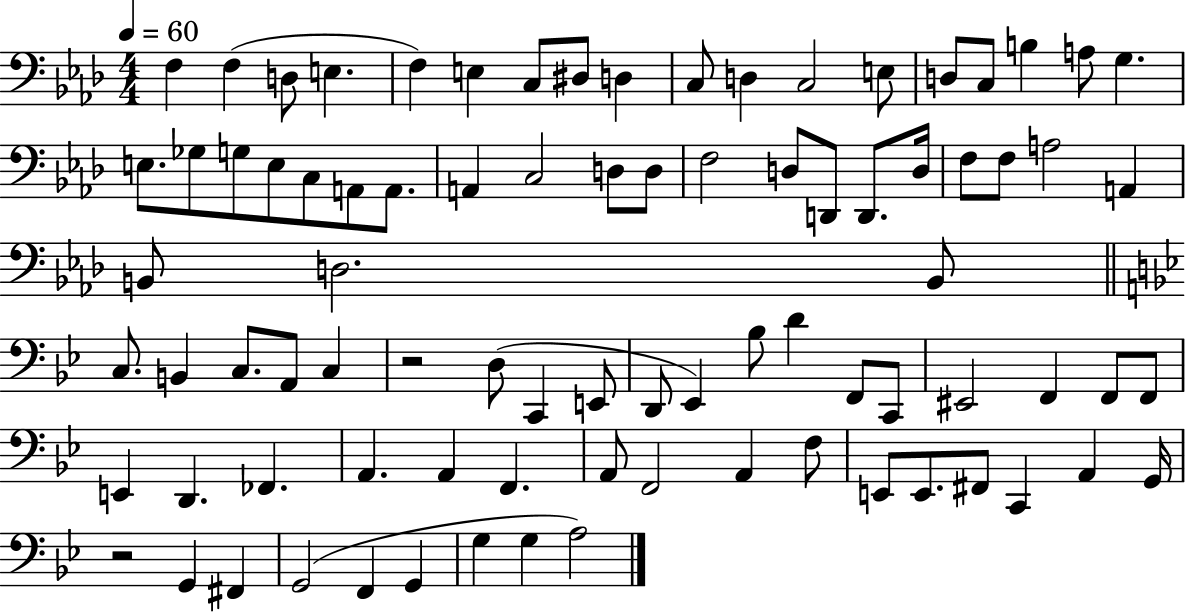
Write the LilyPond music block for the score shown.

{
  \clef bass
  \numericTimeSignature
  \time 4/4
  \key aes \major
  \tempo 4 = 60
  f4 f4( d8 e4. | f4) e4 c8 dis8 d4 | c8 d4 c2 e8 | d8 c8 b4 a8 g4. | \break e8. ges8 g8 e8 c8 a,8 a,8. | a,4 c2 d8 d8 | f2 d8 d,8 d,8. d16 | f8 f8 a2 a,4 | \break b,8 d2. b,8 | \bar "||" \break \key bes \major c8. b,4 c8. a,8 c4 | r2 d8( c,4 e,8 | d,8 ees,4) bes8 d'4 f,8 c,8 | eis,2 f,4 f,8 f,8 | \break e,4 d,4. fes,4. | a,4. a,4 f,4. | a,8 f,2 a,4 f8 | e,8 e,8. fis,8 c,4 a,4 g,16 | \break r2 g,4 fis,4 | g,2( f,4 g,4 | g4 g4 a2) | \bar "|."
}